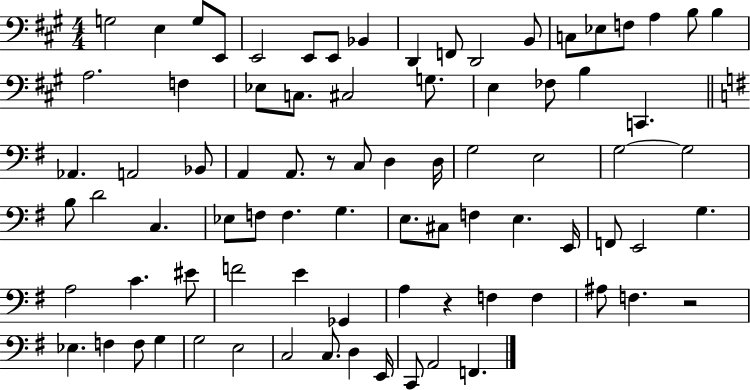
X:1
T:
M:4/4
L:1/8
K:A clef=bass
=G,4 E,2 =G, E,, | E,,4 E,, E,, _B,,2 | D,,2 =F,, D,,4 B,, | =C, _E, =F, A,2 B, B,2 |
A,6 =F,2 | _E, =C,3/2 ^C,4 =G,3/2 | E,2 _F, B,2 =C,,3 ||
K:G clef=bass
_A,,3 =A,,4 _B,, | A,,2 A,,3/2 z C, D,2 D,/2 | G,4 E,4 | G,4- G,4 |
B, D4 C,3 | _E, =F, =F,3 G,3 | E,3/2 ^C, =F,2 E,3 E,,/2 | =F,, E,,4 G,3 |
A,4 C3 ^E | =F4 E2 _G,,2 | A,2 z2 =F,2 =F,2 | ^A, =F,3 z4 |
_E,3 =F,2 =F, G,2 | G,4 E,4 | C,4 C,3/2 D,2 E,,/2 | C,, A,,4 =F,,3 |]